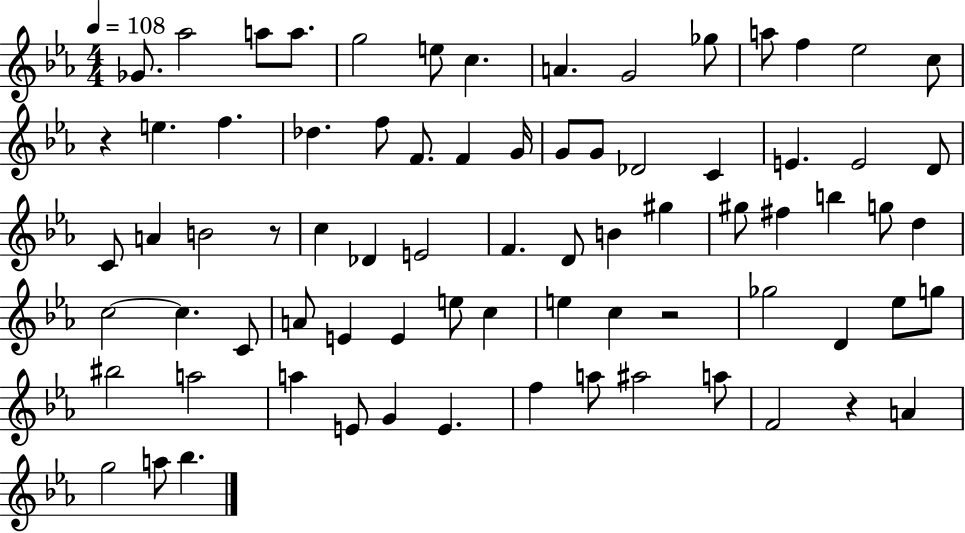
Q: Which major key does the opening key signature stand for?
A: Eb major